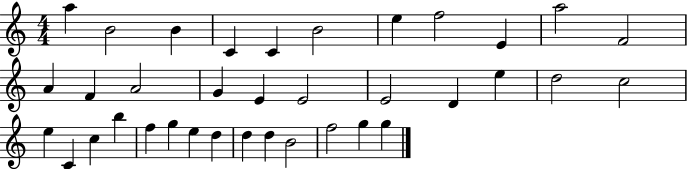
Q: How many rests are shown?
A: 0